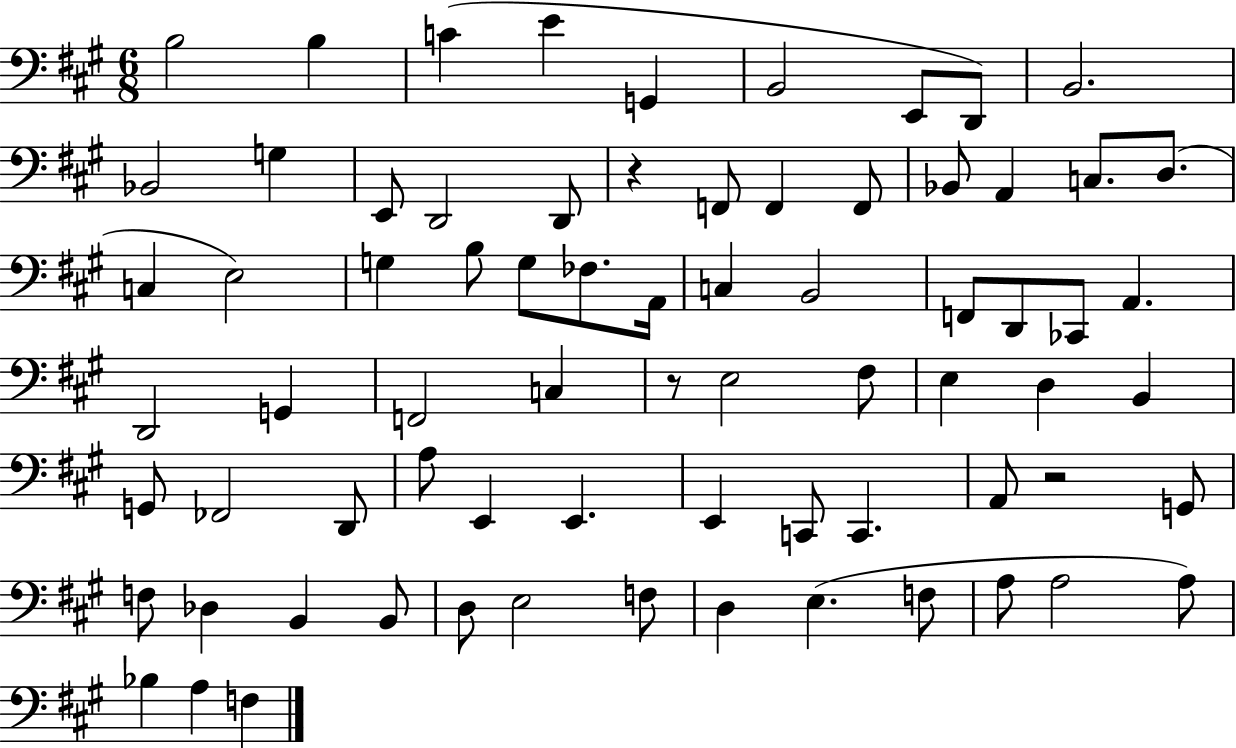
X:1
T:
M:6/8
L:1/8
K:A clef=bass
B,4 B,2 | (=C2 E2 =G,,2 | B,,4 E,, D,,) | B,,6 |
_B,,4 =G,2 | E,, D,,4 D,, | z2 =F,, =F,,2 =F,, | _B,, A,,2 =C,3/2 (D,3/2 |
=C,2 E,4) | =G,2 B, =G, _F,3/2 A,,/2 | =C,2 B,,4 | =F,, D,, _C,, A,,3 |
D,,4 =G,,2 | =F,,4 =C,2 | z E,4 F, | E,2 D,2 B,,2 |
=G,, _F,,4 D,, | A, E,,2 E,,3 | E,,2 =C,, =C,,3 | A,, z4 =G,, |
=F, _D,2 B,,2 B,, | D, E,4 =F, | D,2 (E,3 =F, | A, A,4 A,) |
_B,2 A,2 =F,2 |]